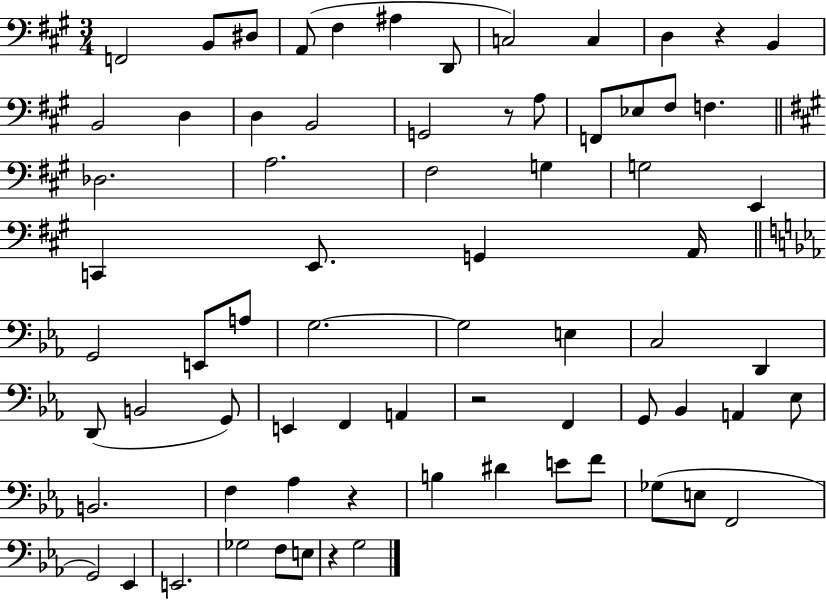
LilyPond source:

{
  \clef bass
  \numericTimeSignature
  \time 3/4
  \key a \major
  f,2 b,8 dis8 | a,8( fis4 ais4 d,8 | c2) c4 | d4 r4 b,4 | \break b,2 d4 | d4 b,2 | g,2 r8 a8 | f,8 ees8 fis8 f4. | \break \bar "||" \break \key a \major des2. | a2. | fis2 g4 | g2 e,4 | \break c,4 e,8. g,4 a,16 | \bar "||" \break \key ees \major g,2 e,8 a8 | g2.~ | g2 e4 | c2 d,4 | \break d,8( b,2 g,8) | e,4 f,4 a,4 | r2 f,4 | g,8 bes,4 a,4 ees8 | \break b,2. | f4 aes4 r4 | b4 dis'4 e'8 f'8 | ges8( e8 f,2 | \break g,2) ees,4 | e,2. | ges2 f8 e8 | r4 g2 | \break \bar "|."
}